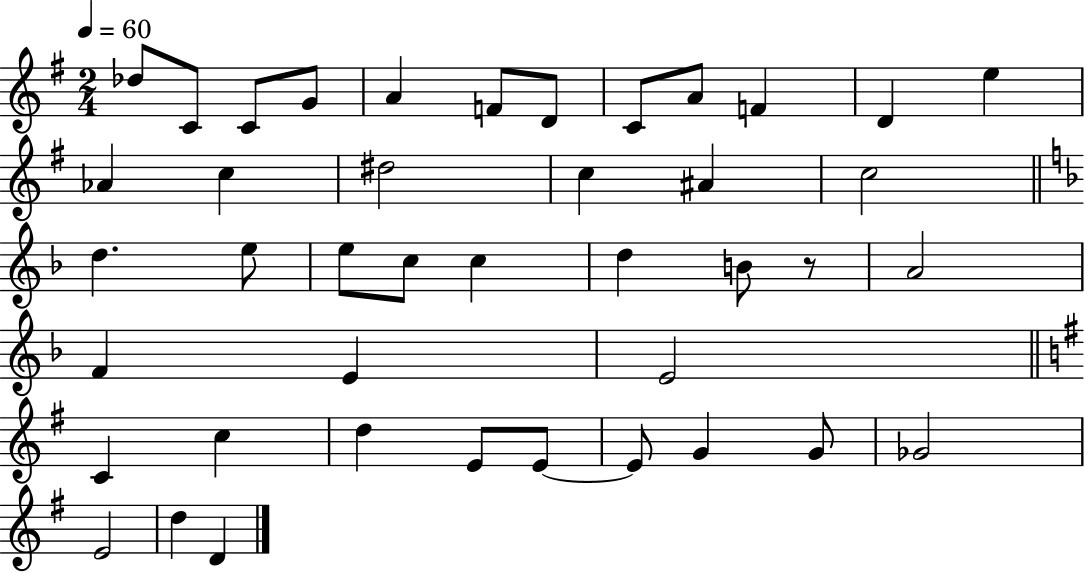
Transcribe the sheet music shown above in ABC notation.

X:1
T:
M:2/4
L:1/8
Q:1/4=60
K:G
_d C C G | A2 =F D | C A =F2 | D2 e2 |
_A2 c2 | ^d4 | c2 ^A2 | c4 ||
K:F
d3 e | e c c2 | d2 =B z | A4 |
F2 E2 | E4 ||
K:G
C2 c2 | d2 E E- | E G2 G | _G4 |
E4 | d2 D2 |]